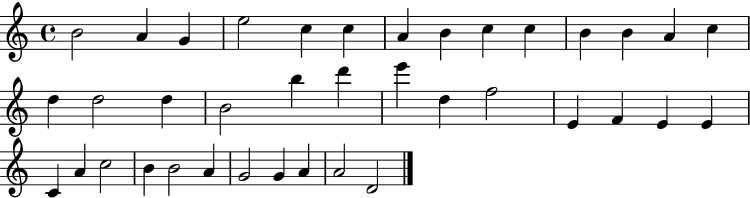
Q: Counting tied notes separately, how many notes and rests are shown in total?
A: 38